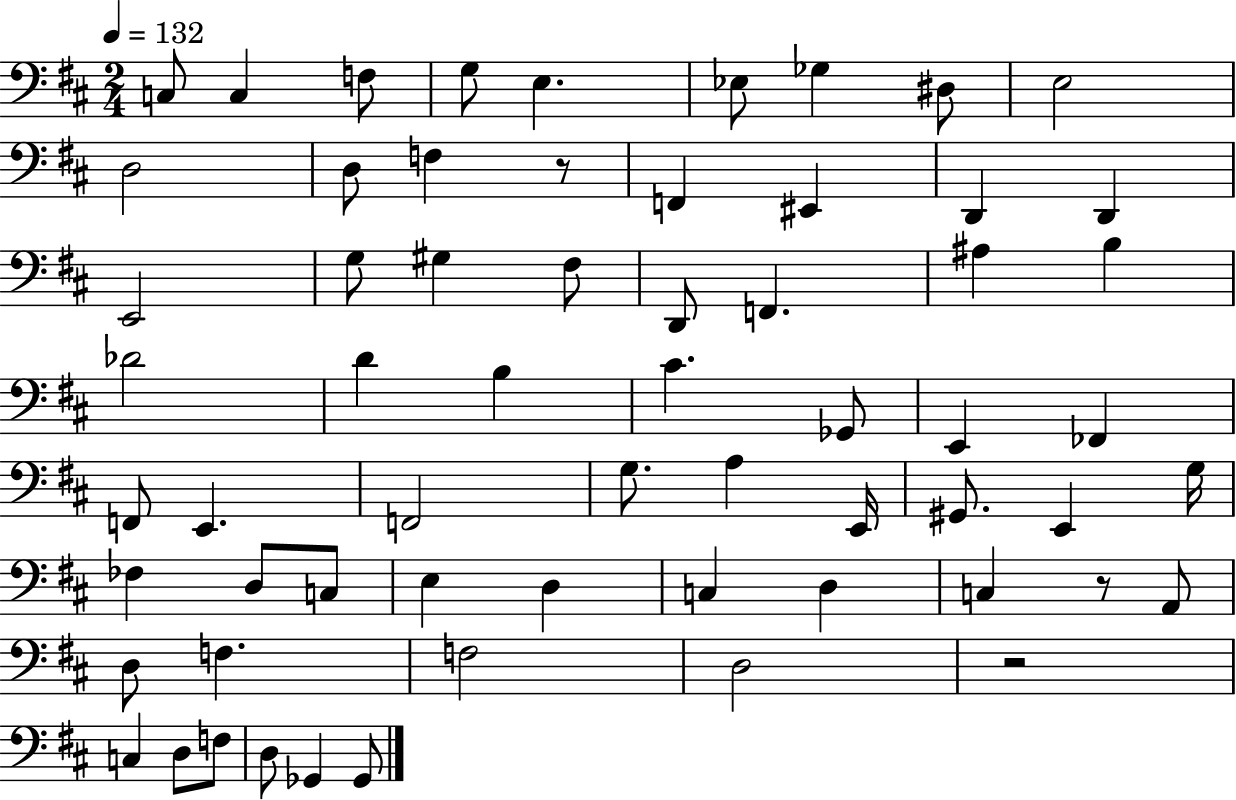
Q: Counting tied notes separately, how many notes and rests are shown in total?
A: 62